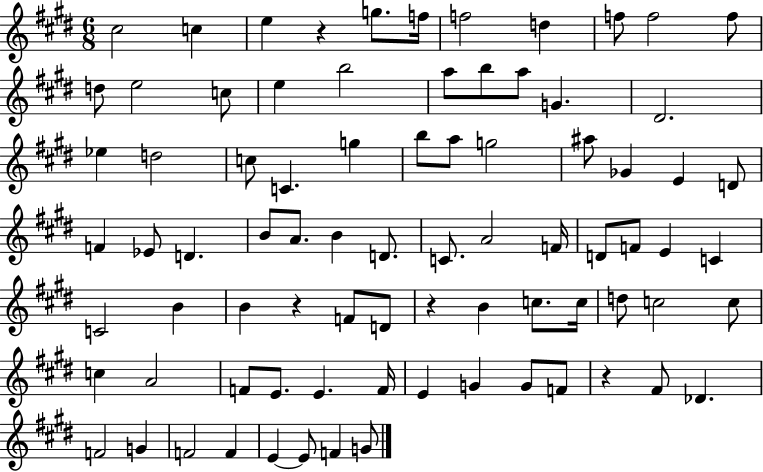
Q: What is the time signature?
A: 6/8